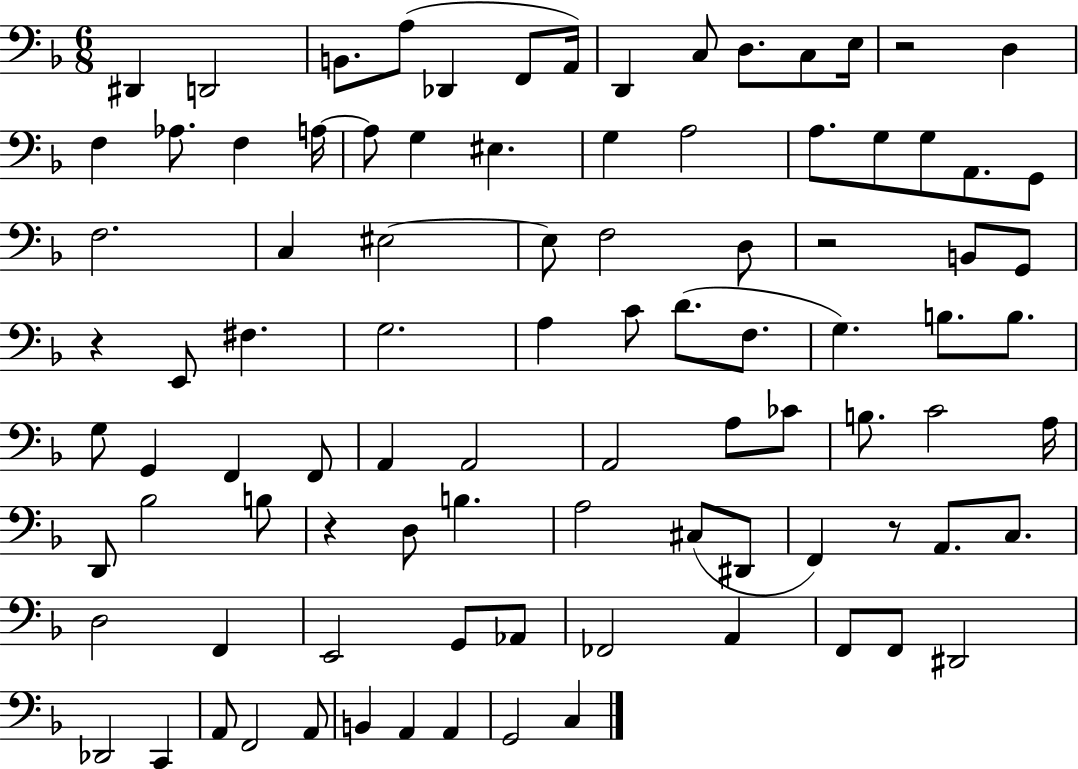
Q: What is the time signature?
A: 6/8